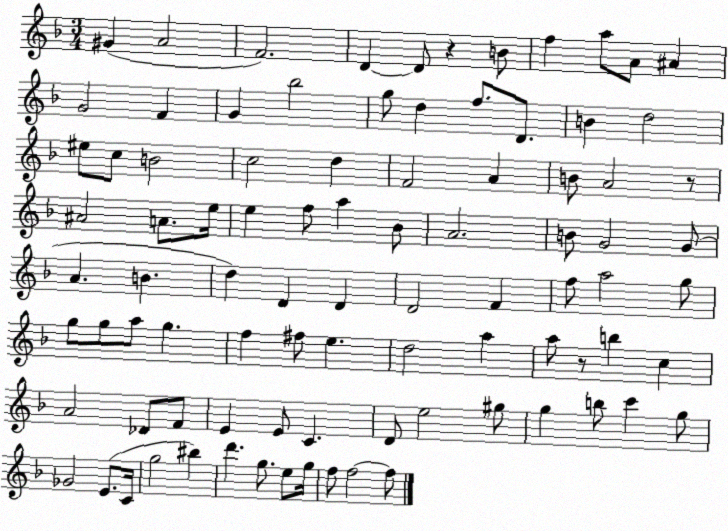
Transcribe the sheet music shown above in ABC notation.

X:1
T:
M:3/4
L:1/8
K:F
(^G2 A4 | F6) | D2- D z2 =B | f2 a A ^A2 |
G4 F2 | G2 b4 | g d2 f3/2 D3/2 | =B2 d4 |
^e c =B4 | c4 d2 | F4 A2 | =B A4 z |
^A4 =A3/2 e/2 | e2 f a2 B | A6 | =B G4 (G |
A3 =B3 | d2) D2 D2 | D4 F2 | f a4 g |
g g a g3 | f2 ^f e3 | d4 a2 | a z =b2 c2 |
A4 _D F | E2 E C3 | D e4 ^g | g2 =b c'2 g |
_G4 (E3/2 C/2 | g4 ^b2) | d'3 g3/2 e g/2 | f f4- f |]